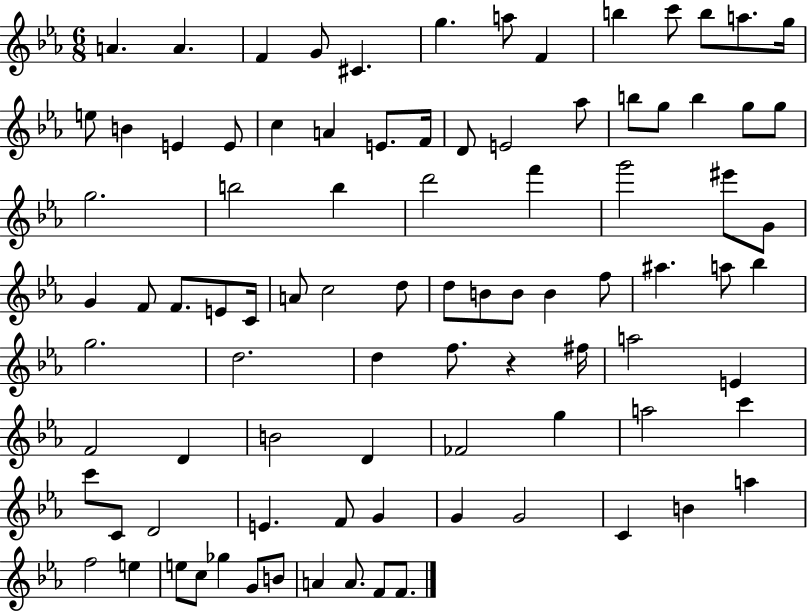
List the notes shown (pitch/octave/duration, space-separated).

A4/q. A4/q. F4/q G4/e C#4/q. G5/q. A5/e F4/q B5/q C6/e B5/e A5/e. G5/s E5/e B4/q E4/q E4/e C5/q A4/q E4/e. F4/s D4/e E4/h Ab5/e B5/e G5/e B5/q G5/e G5/e G5/h. B5/h B5/q D6/h F6/q G6/h E#6/e G4/e G4/q F4/e F4/e. E4/e C4/s A4/e C5/h D5/e D5/e B4/e B4/e B4/q F5/e A#5/q. A5/e Bb5/q G5/h. D5/h. D5/q F5/e. R/q F#5/s A5/h E4/q F4/h D4/q B4/h D4/q Fb4/h G5/q A5/h C6/q C6/e C4/e D4/h E4/q. F4/e G4/q G4/q G4/h C4/q B4/q A5/q F5/h E5/q E5/e C5/e Gb5/q G4/e B4/e A4/q A4/e. F4/e F4/e.